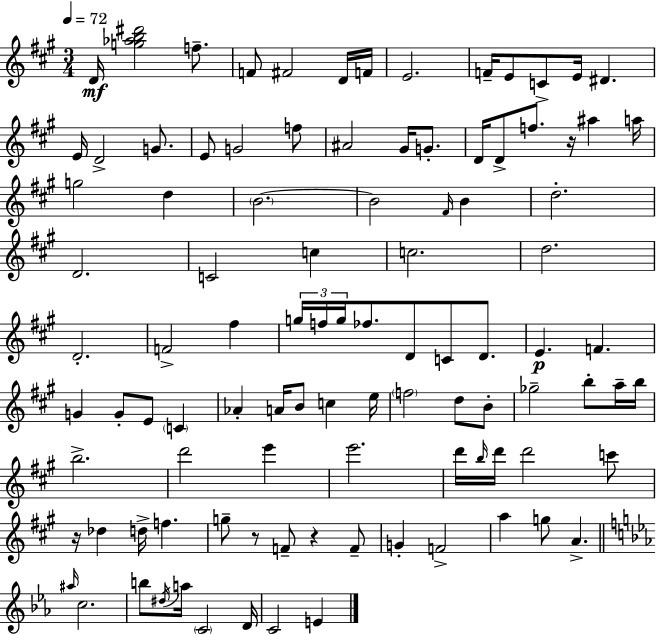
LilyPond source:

{
  \clef treble
  \numericTimeSignature
  \time 3/4
  \key a \major
  \tempo 4 = 72
  d'16\mf <g'' aes'' b'' dis'''>2 f''8.-- | f'8 fis'2 d'16 f'16 | e'2. | f'16-- e'8 c'8-> e'16 dis'4. | \break e'16 d'2-> g'8. | e'8 g'2 f''8 | ais'2 gis'16 g'8.-. | d'16 d'8-> f''8. r16 ais''4 a''16 | \break g''2 d''4 | \parenthesize b'2.~ | b'2 \grace { fis'16 } b'4 | d''2.-. | \break d'2. | c'2 c''4 | c''2. | d''2. | \break d'2.-. | f'2-> fis''4 | \tuplet 3/2 { g''16 f''16 g''16 } fes''8. d'8 c'8 d'8. | e'4.\p f'4. | \break g'4 g'8-. e'8 \parenthesize c'4 | aes'4-. a'16 b'8 c''4 e''16 | \parenthesize f''2 d''8 b'8-. | ges''2-- b''8-. a''16-- b''16 | \break b''2.-> | d'''2 e'''4 | e'''2. | d'''16 \grace { b''16 } d'''16 d'''2 c'''8 | \break r16 des''4 d''16-> f''4. | g''8-- r8 f'8-- r4 f'8-- | g'4-. f'2-> | a''4 g''8 a'4.-> | \break \bar "||" \break \key ees \major \grace { ais''16 } c''2. | b''8 \acciaccatura { dis''16 } a''16 \parenthesize c'2 d'16 | c'2 e'4 | \bar "|."
}